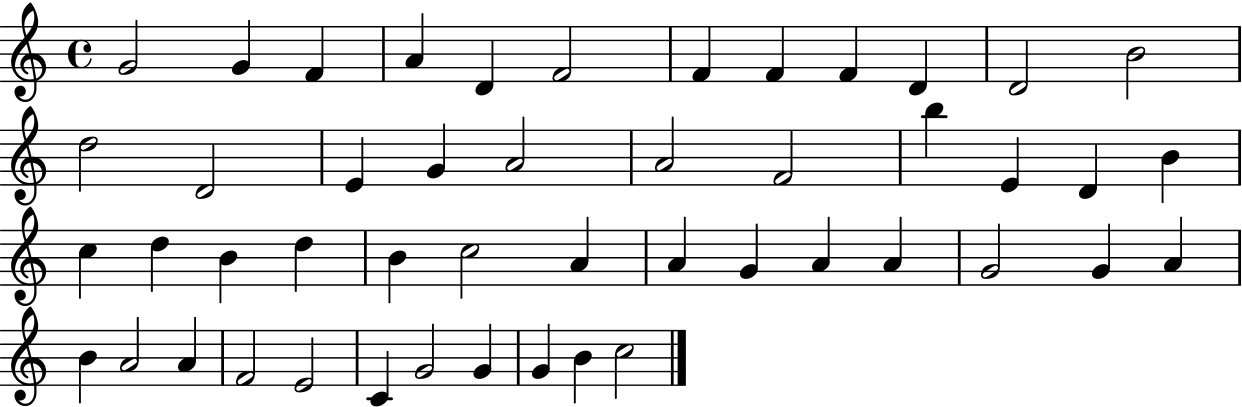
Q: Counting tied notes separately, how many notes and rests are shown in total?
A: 48